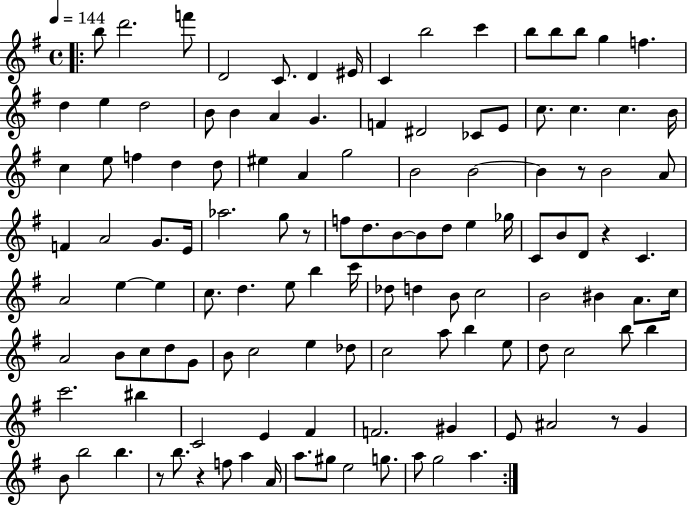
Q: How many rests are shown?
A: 6